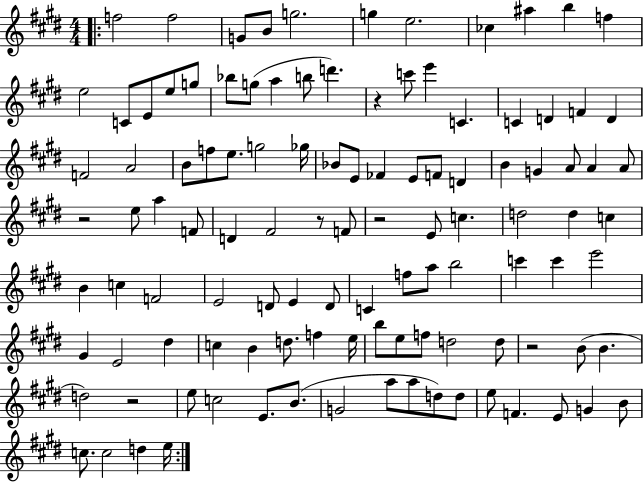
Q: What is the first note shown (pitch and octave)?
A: F5